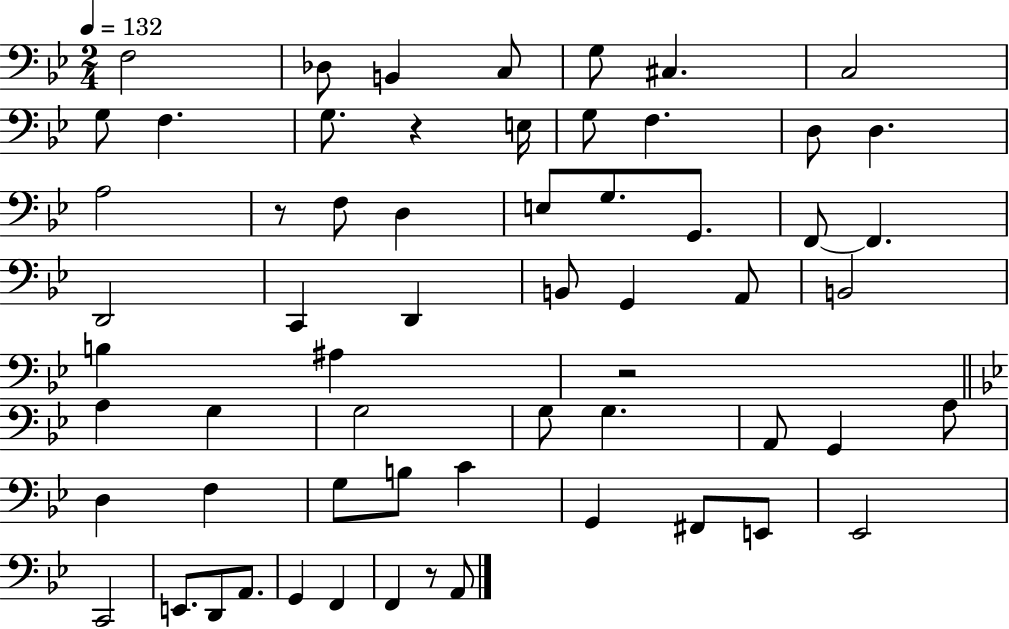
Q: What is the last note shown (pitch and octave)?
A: A2